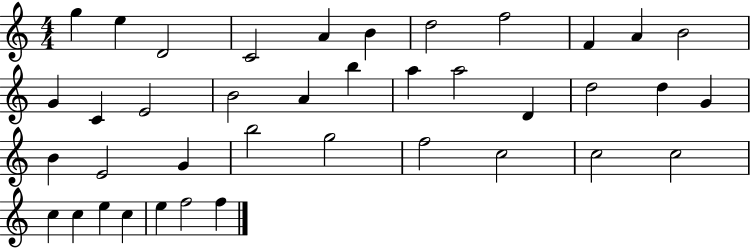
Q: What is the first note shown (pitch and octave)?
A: G5